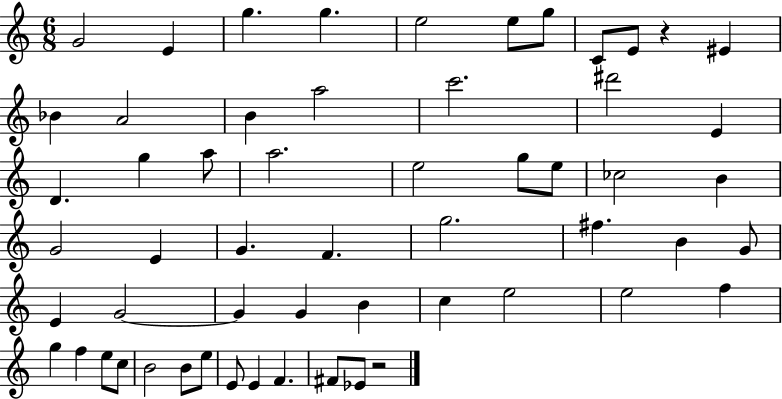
G4/h E4/q G5/q. G5/q. E5/h E5/e G5/e C4/e E4/e R/q E#4/q Bb4/q A4/h B4/q A5/h C6/h. D#6/h E4/q D4/q. G5/q A5/e A5/h. E5/h G5/e E5/e Cb5/h B4/q G4/h E4/q G4/q. F4/q. G5/h. F#5/q. B4/q G4/e E4/q G4/h G4/q G4/q B4/q C5/q E5/h E5/h F5/q G5/q F5/q E5/e C5/e B4/h B4/e E5/e E4/e E4/q F4/q. F#4/e Eb4/e R/h